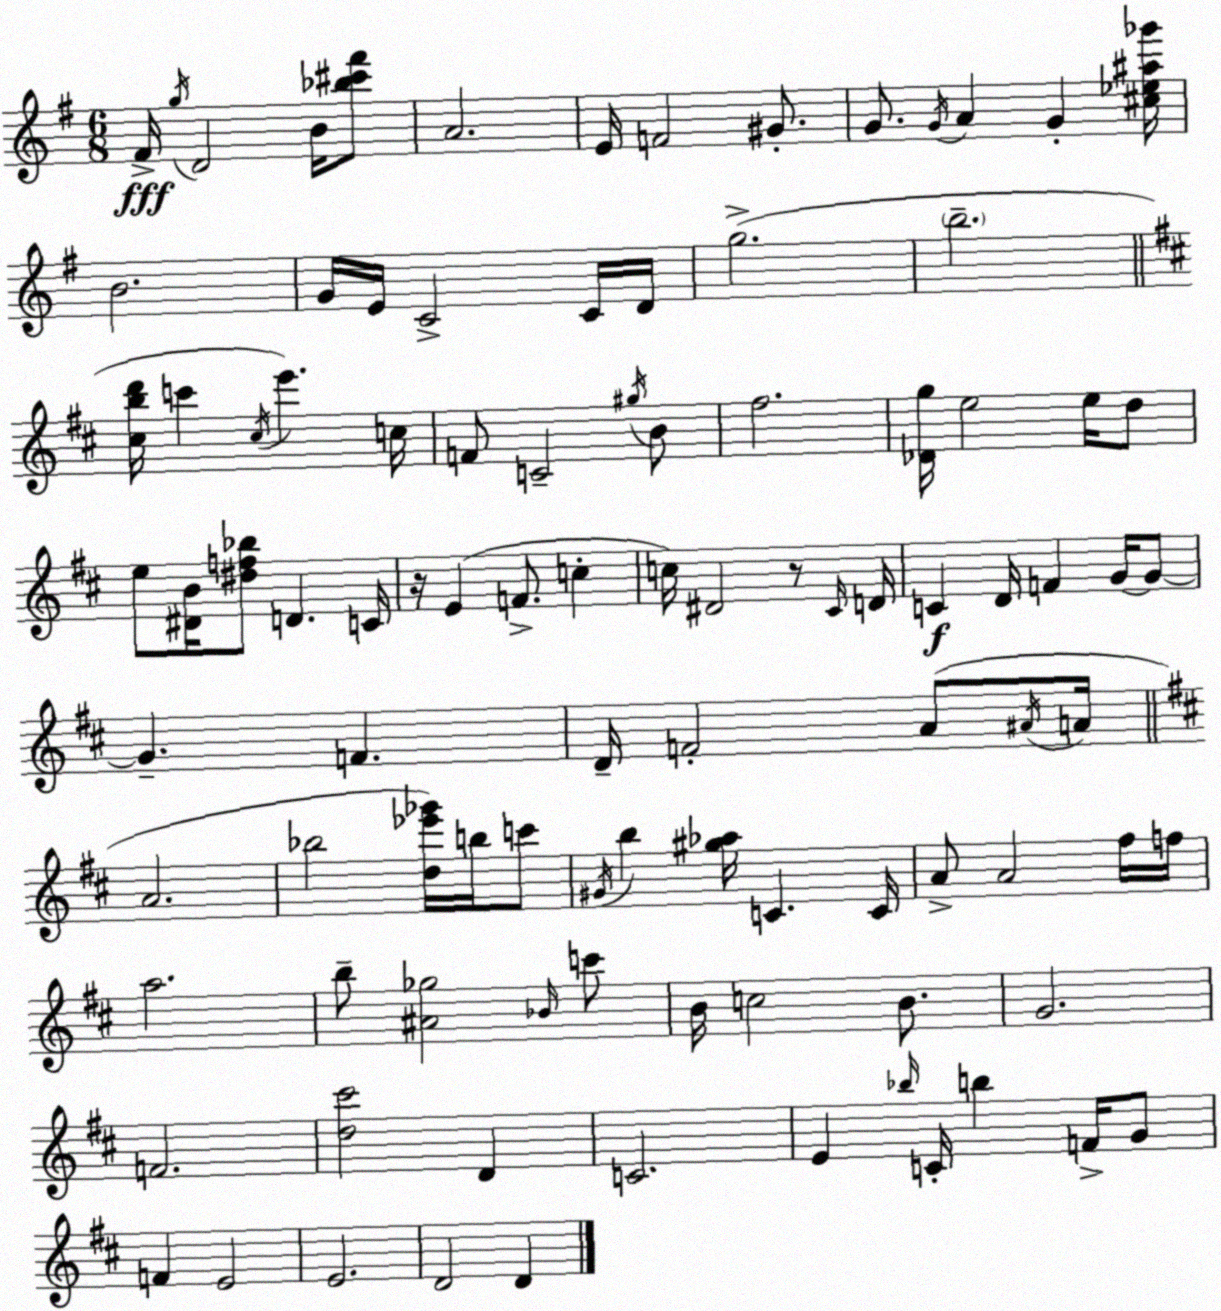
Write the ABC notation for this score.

X:1
T:
M:6/8
L:1/8
K:G
!fff!!accent!F/2 {/g/2} D4 B/2 [_b^c'f'] | A6 | E/2 =F4 .^G3/2 | G3/2 {/G/2} A2 .G2 [^c_e^a_g']/2 |
B6 | G/2 E/2 !accent!C4 C/2 D/2 | (!accent!g6 | !tenuto!b6 ||
K:Bm
[cbd']/2 =c'2 {/^c/2} e'3) =c/2 | =F !tenuto!=C4 {/^g/2} B | f6 | [_Dg]/2 e4 e/2 =d |
e [^DB]/2 [^d=f_b] =D3 =C/2 | z/2 (E2 !accent!=F3/2 .=c2 | =c/2) ^D4 z {^C/2} =D/2 | !f!=C2 D/2 =F2 G/2- G- |
!tenuto!G3 =F3 | !tenuto!D/2 .=F4 (A {/^A/2} =A/2 ||
K:D
A6 | _b4 [d_e'_g']/2) =b/2 =c' | {/^G/2} b2 [^g_a]/2 =C3 =C/2 | !accent!A A4 f/2 =f/2 |
a6 | !tenuto!b [^A_g]4 {_B/2} =c' | B/2 =c4 B3/2 | G6 |
=F6 | [dc']4 D2 | =C6 | E2 {_b/2} .=C/2 =b2 !accent!=F/2 G |
=F2 E4 | E6 | D4 D2 |]